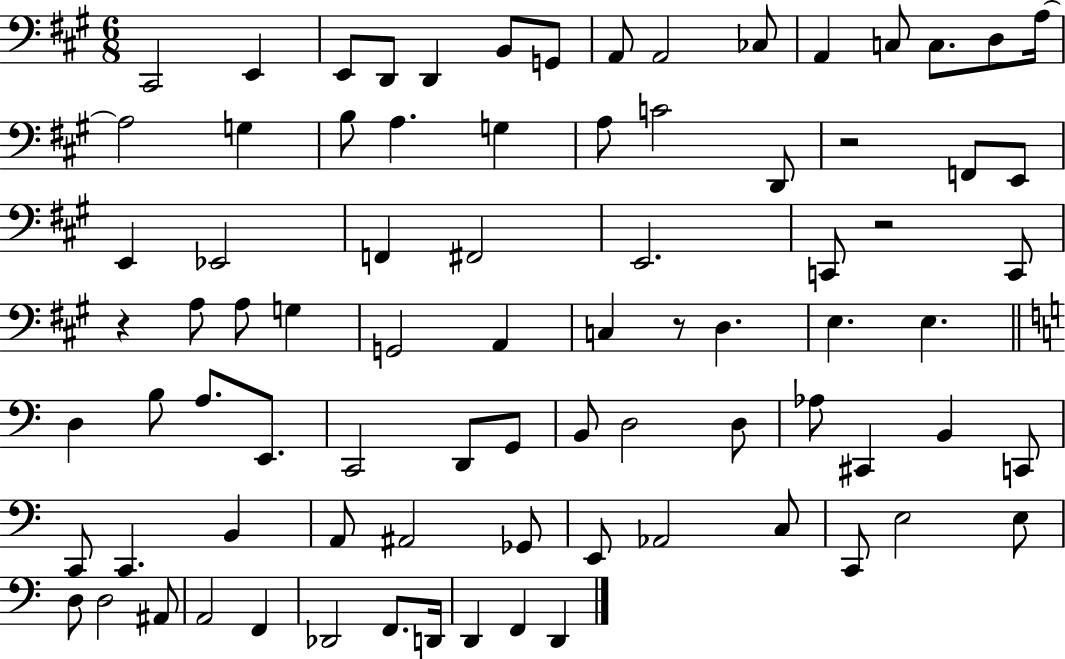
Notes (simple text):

C#2/h E2/q E2/e D2/e D2/q B2/e G2/e A2/e A2/h Cb3/e A2/q C3/e C3/e. D3/e A3/s A3/h G3/q B3/e A3/q. G3/q A3/e C4/h D2/e R/h F2/e E2/e E2/q Eb2/h F2/q F#2/h E2/h. C2/e R/h C2/e R/q A3/e A3/e G3/q G2/h A2/q C3/q R/e D3/q. E3/q. E3/q. D3/q B3/e A3/e. E2/e. C2/h D2/e G2/e B2/e D3/h D3/e Ab3/e C#2/q B2/q C2/e C2/e C2/q. B2/q A2/e A#2/h Gb2/e E2/e Ab2/h C3/e C2/e E3/h E3/e D3/e D3/h A#2/e A2/h F2/q Db2/h F2/e. D2/s D2/q F2/q D2/q